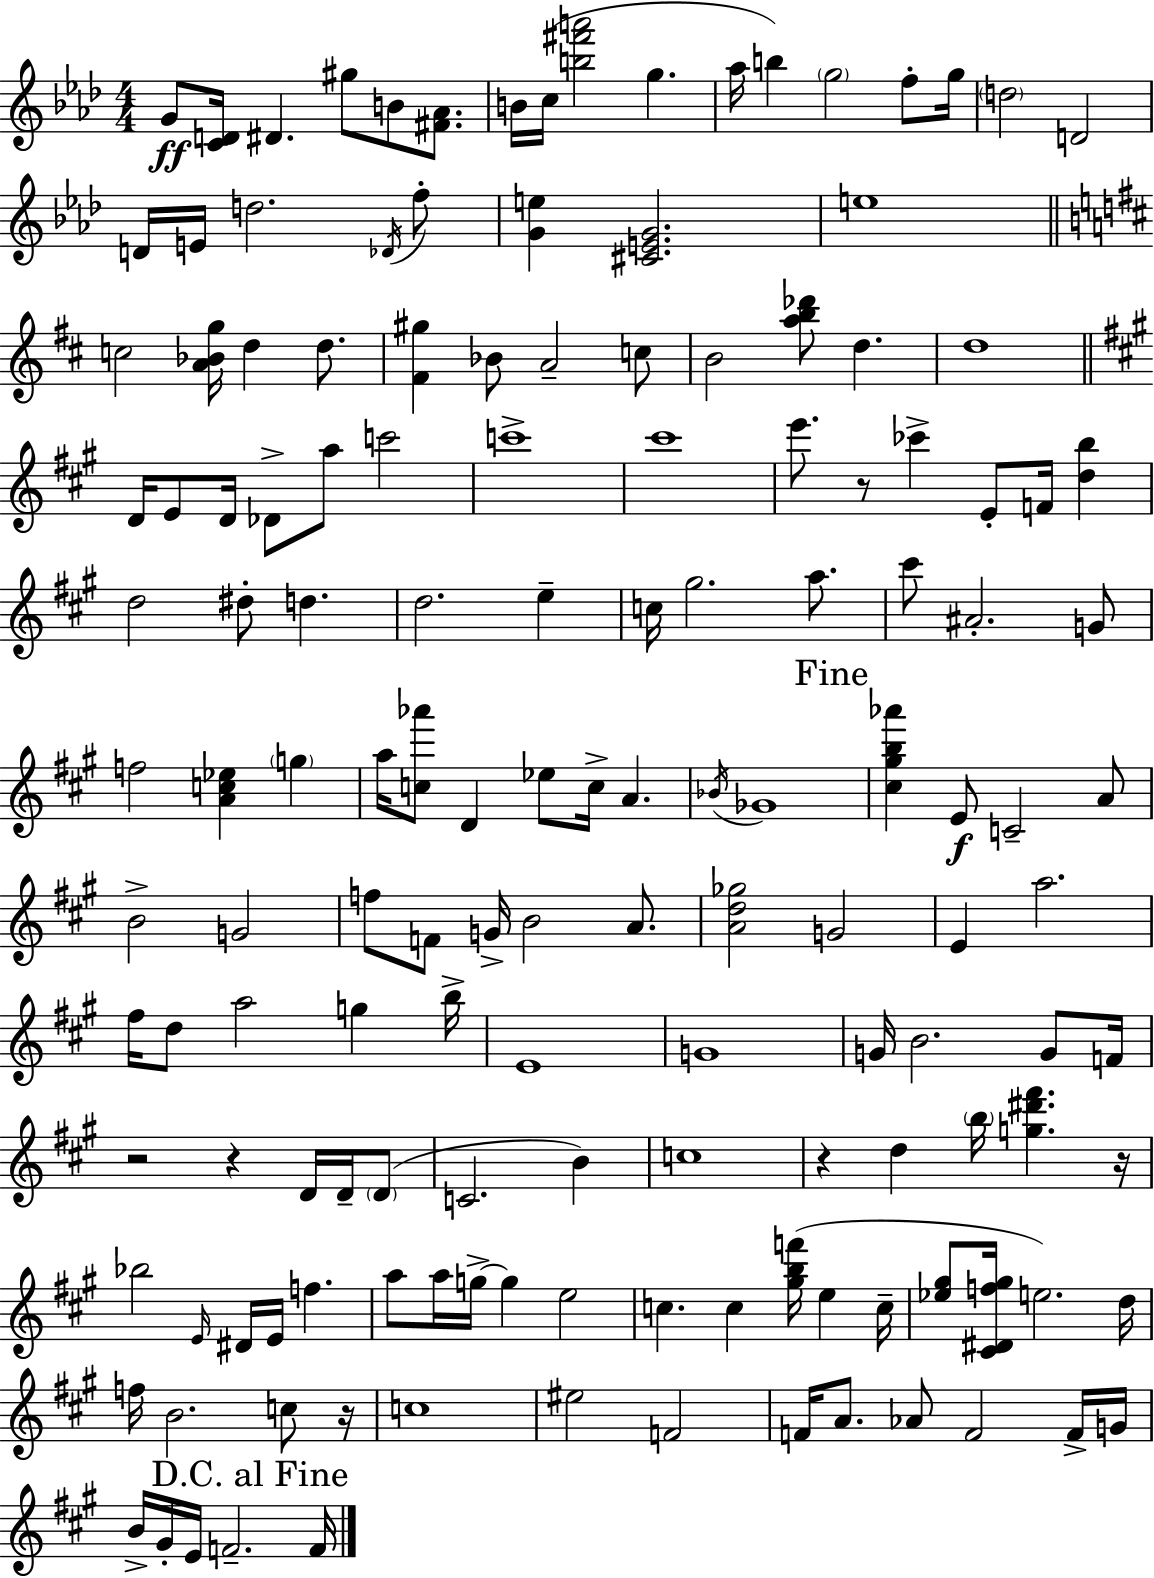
X:1
T:
M:4/4
L:1/8
K:Ab
!ff!G [C=D]/2 ^D3 ^g =B [^FA]3/2 | =B/2 (c/2 [=b^f'=a']4 g3 | a/2 =b2) g4 .f g/2 | =d4 =D4 |
=D/2 =E/2 =d6 {/_D/2} .f | [G=e]2 [^C=EG]6 | =e8 ||
K:D
=c4 [A_Bg]/2 d2 d3/2 | [F^g]2 _B !tenuto!A4 =c | B4 [ab_d'] =d3 | d8 ||
K:A
D/2 E D/2 !accent!_D a =c'4 | !accent!=c'8 | c'8 | e'3/2 z !accent!_c'2 .E =F/2 [db]2 |
d4 .^d =d3 | d6 !tenuto!e2 | =c/2 g6 a3/2 | c' .^A6 =G |
=f4 [A=c_e]2 =g2 | a/2 [=c_a'] D2 _e !accent!=c/2 =A3 | {/_B/2} _G8 "^Fine"| [cgb_a']2 !f!E !tenuto!=C4 =A |
!accent!B4 =G4 | =f =F !accent!=G/2 B4 A3/2 | [Ad_g]4 =G4 | E2 a6 |
f/2 d a4 =g2 !accent!b/2 | E8 | =G8 | =G/2 B6 =G =F/2 |
z4 z2 D/2 !tenuto!D/2 (D | =C6 B2) | =c8 | z2 d2 b/2 [=g^d'f']3 z/2 |
_b4 {E/2} ^D/2 E/2 =f3 | a a/2 !accent!=g/2- =g2 e4 | =c3 =c2 ([gb=f']/2 e2 !tenuto!=c/2 | [_eg] [C^D=fg]/2 =e6) =d/2 |
=f/2 B6 =c z/2 | =c8 | ^e4 =F4 | =F/2 A3/2 _A =F4 !accent!=F/2 =G/2 |
!accent!B/2 .G/2 E/2 !tenuto!=F6 =F/2 "^D.C. al Fine"|]